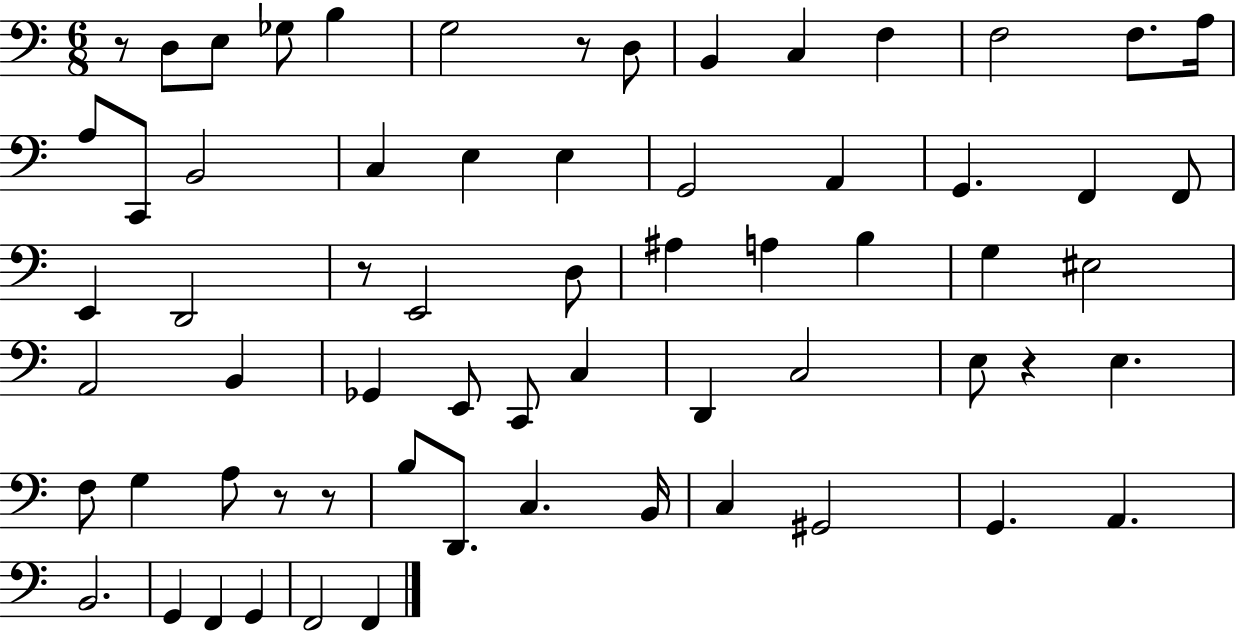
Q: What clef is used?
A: bass